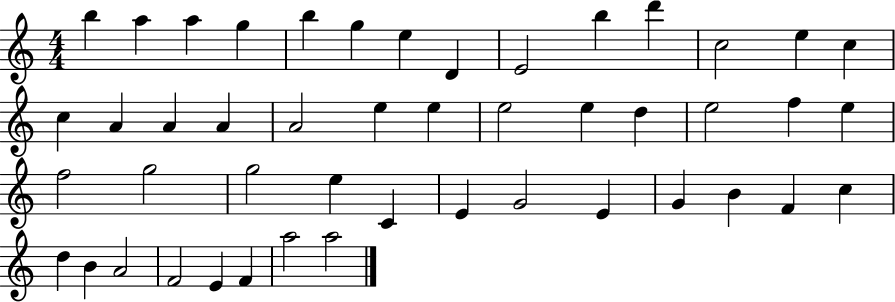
B5/q A5/q A5/q G5/q B5/q G5/q E5/q D4/q E4/h B5/q D6/q C5/h E5/q C5/q C5/q A4/q A4/q A4/q A4/h E5/q E5/q E5/h E5/q D5/q E5/h F5/q E5/q F5/h G5/h G5/h E5/q C4/q E4/q G4/h E4/q G4/q B4/q F4/q C5/q D5/q B4/q A4/h F4/h E4/q F4/q A5/h A5/h